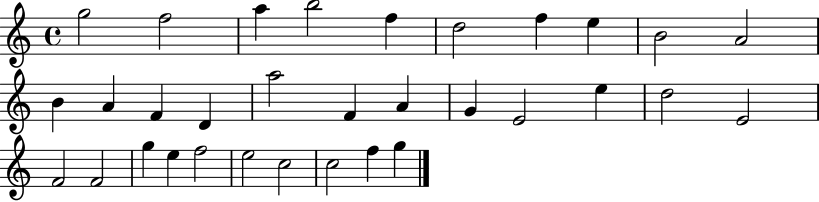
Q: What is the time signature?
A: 4/4